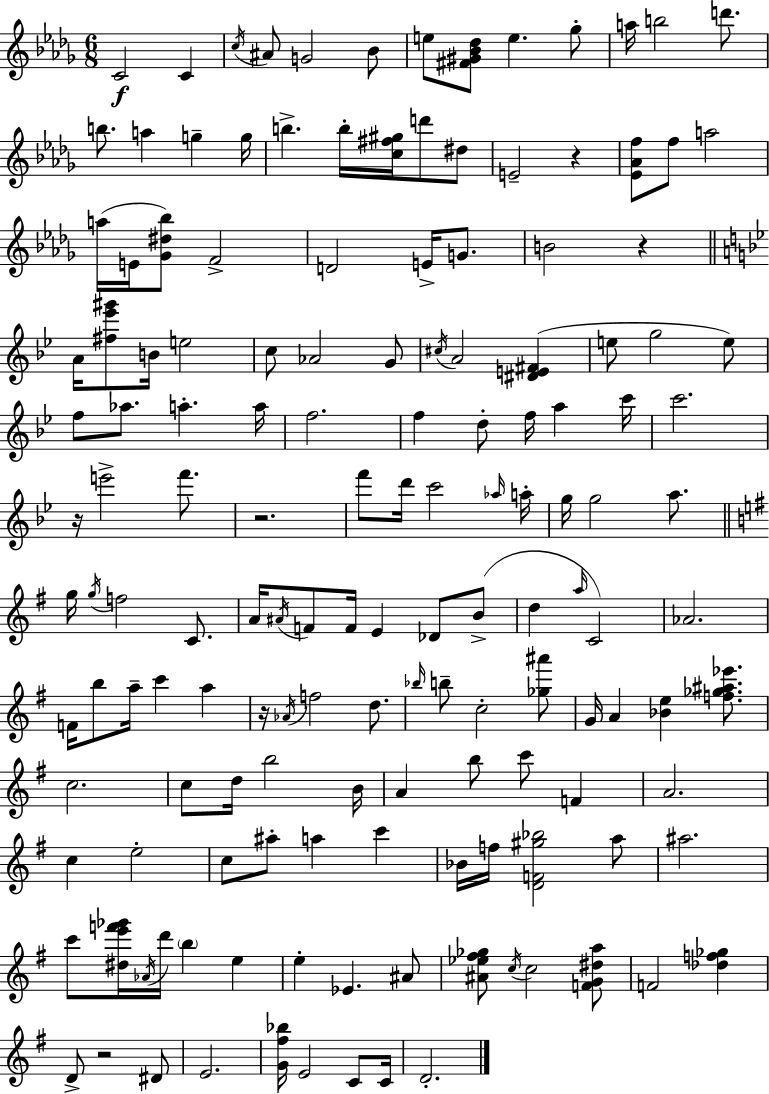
X:1
T:
M:6/8
L:1/8
K:Bbm
!f!C4 C2 | {/c/2} ^A =G4 B | =e [^F^GBd] =e3 ._g | =a/2 =b4 =d'3/2 |
=b3/2 =a2 !tenuto!=g2 =g/2 | !accent!=b3 .=b/2 [c^f^g]/2 =d' ^d | !tenuto!=E4 z2 | [EAf] f =a4 |
(=a/2 =E/2 [G^db]) !accent!F4 | =D4 !accent!=E/2 =G3/2 | =B4 z2 ||
K:Gm
A/2 [^fe'^g'] =B/2 =e4 | c _A4 G | {/^c/2} A4 ([^D=E^F]2 | =e g4 =e) |
f _a3/2 .=a3 =a/2 | f6 | f2 .d f/2 a2 c'/2 | c'6 |
z/2 !accent!=e'4 f'3/2 | z6 | f' d'/2 c'4 {_a/2} .=a/2 | g/2 g4 a3/2 ||
K:Em
g/2 {/g/2} =f4 C3/2 | A/2 {/^A/2} =F =F/2 E2 _D (!accent!B | d2 {a/2} C4) | _A6 |
=F/2 b !tenuto!a/2 c'2 a2 | z/2 {/_A/2} =f4 d3/2 | {_b/2} !tenuto!=b .c4 [_g^a'] | G/2 A2 [_Be]2 [=f_g^a_e']3/2 |
c6 | c d/2 b4 B/2 | A2 b c' =F2 | A6 |
c2 .e4 | c .^a =a2 c'2 | _B/2 =f/2 [D=F^g_b]4 a | ^a6 |
c' [^de'=f'_g']/2 {/_A/2} =d'/2 b2 e2 | .e2 _E3 ^A | [^A_ef_g] {/c/2} c4 [=F=G^d=a] | =F4 [_d=f_g]2 |
!accent!D z4 ^D | E6 | [Gf_b]/2 E4 C C/2 | .D6 |]